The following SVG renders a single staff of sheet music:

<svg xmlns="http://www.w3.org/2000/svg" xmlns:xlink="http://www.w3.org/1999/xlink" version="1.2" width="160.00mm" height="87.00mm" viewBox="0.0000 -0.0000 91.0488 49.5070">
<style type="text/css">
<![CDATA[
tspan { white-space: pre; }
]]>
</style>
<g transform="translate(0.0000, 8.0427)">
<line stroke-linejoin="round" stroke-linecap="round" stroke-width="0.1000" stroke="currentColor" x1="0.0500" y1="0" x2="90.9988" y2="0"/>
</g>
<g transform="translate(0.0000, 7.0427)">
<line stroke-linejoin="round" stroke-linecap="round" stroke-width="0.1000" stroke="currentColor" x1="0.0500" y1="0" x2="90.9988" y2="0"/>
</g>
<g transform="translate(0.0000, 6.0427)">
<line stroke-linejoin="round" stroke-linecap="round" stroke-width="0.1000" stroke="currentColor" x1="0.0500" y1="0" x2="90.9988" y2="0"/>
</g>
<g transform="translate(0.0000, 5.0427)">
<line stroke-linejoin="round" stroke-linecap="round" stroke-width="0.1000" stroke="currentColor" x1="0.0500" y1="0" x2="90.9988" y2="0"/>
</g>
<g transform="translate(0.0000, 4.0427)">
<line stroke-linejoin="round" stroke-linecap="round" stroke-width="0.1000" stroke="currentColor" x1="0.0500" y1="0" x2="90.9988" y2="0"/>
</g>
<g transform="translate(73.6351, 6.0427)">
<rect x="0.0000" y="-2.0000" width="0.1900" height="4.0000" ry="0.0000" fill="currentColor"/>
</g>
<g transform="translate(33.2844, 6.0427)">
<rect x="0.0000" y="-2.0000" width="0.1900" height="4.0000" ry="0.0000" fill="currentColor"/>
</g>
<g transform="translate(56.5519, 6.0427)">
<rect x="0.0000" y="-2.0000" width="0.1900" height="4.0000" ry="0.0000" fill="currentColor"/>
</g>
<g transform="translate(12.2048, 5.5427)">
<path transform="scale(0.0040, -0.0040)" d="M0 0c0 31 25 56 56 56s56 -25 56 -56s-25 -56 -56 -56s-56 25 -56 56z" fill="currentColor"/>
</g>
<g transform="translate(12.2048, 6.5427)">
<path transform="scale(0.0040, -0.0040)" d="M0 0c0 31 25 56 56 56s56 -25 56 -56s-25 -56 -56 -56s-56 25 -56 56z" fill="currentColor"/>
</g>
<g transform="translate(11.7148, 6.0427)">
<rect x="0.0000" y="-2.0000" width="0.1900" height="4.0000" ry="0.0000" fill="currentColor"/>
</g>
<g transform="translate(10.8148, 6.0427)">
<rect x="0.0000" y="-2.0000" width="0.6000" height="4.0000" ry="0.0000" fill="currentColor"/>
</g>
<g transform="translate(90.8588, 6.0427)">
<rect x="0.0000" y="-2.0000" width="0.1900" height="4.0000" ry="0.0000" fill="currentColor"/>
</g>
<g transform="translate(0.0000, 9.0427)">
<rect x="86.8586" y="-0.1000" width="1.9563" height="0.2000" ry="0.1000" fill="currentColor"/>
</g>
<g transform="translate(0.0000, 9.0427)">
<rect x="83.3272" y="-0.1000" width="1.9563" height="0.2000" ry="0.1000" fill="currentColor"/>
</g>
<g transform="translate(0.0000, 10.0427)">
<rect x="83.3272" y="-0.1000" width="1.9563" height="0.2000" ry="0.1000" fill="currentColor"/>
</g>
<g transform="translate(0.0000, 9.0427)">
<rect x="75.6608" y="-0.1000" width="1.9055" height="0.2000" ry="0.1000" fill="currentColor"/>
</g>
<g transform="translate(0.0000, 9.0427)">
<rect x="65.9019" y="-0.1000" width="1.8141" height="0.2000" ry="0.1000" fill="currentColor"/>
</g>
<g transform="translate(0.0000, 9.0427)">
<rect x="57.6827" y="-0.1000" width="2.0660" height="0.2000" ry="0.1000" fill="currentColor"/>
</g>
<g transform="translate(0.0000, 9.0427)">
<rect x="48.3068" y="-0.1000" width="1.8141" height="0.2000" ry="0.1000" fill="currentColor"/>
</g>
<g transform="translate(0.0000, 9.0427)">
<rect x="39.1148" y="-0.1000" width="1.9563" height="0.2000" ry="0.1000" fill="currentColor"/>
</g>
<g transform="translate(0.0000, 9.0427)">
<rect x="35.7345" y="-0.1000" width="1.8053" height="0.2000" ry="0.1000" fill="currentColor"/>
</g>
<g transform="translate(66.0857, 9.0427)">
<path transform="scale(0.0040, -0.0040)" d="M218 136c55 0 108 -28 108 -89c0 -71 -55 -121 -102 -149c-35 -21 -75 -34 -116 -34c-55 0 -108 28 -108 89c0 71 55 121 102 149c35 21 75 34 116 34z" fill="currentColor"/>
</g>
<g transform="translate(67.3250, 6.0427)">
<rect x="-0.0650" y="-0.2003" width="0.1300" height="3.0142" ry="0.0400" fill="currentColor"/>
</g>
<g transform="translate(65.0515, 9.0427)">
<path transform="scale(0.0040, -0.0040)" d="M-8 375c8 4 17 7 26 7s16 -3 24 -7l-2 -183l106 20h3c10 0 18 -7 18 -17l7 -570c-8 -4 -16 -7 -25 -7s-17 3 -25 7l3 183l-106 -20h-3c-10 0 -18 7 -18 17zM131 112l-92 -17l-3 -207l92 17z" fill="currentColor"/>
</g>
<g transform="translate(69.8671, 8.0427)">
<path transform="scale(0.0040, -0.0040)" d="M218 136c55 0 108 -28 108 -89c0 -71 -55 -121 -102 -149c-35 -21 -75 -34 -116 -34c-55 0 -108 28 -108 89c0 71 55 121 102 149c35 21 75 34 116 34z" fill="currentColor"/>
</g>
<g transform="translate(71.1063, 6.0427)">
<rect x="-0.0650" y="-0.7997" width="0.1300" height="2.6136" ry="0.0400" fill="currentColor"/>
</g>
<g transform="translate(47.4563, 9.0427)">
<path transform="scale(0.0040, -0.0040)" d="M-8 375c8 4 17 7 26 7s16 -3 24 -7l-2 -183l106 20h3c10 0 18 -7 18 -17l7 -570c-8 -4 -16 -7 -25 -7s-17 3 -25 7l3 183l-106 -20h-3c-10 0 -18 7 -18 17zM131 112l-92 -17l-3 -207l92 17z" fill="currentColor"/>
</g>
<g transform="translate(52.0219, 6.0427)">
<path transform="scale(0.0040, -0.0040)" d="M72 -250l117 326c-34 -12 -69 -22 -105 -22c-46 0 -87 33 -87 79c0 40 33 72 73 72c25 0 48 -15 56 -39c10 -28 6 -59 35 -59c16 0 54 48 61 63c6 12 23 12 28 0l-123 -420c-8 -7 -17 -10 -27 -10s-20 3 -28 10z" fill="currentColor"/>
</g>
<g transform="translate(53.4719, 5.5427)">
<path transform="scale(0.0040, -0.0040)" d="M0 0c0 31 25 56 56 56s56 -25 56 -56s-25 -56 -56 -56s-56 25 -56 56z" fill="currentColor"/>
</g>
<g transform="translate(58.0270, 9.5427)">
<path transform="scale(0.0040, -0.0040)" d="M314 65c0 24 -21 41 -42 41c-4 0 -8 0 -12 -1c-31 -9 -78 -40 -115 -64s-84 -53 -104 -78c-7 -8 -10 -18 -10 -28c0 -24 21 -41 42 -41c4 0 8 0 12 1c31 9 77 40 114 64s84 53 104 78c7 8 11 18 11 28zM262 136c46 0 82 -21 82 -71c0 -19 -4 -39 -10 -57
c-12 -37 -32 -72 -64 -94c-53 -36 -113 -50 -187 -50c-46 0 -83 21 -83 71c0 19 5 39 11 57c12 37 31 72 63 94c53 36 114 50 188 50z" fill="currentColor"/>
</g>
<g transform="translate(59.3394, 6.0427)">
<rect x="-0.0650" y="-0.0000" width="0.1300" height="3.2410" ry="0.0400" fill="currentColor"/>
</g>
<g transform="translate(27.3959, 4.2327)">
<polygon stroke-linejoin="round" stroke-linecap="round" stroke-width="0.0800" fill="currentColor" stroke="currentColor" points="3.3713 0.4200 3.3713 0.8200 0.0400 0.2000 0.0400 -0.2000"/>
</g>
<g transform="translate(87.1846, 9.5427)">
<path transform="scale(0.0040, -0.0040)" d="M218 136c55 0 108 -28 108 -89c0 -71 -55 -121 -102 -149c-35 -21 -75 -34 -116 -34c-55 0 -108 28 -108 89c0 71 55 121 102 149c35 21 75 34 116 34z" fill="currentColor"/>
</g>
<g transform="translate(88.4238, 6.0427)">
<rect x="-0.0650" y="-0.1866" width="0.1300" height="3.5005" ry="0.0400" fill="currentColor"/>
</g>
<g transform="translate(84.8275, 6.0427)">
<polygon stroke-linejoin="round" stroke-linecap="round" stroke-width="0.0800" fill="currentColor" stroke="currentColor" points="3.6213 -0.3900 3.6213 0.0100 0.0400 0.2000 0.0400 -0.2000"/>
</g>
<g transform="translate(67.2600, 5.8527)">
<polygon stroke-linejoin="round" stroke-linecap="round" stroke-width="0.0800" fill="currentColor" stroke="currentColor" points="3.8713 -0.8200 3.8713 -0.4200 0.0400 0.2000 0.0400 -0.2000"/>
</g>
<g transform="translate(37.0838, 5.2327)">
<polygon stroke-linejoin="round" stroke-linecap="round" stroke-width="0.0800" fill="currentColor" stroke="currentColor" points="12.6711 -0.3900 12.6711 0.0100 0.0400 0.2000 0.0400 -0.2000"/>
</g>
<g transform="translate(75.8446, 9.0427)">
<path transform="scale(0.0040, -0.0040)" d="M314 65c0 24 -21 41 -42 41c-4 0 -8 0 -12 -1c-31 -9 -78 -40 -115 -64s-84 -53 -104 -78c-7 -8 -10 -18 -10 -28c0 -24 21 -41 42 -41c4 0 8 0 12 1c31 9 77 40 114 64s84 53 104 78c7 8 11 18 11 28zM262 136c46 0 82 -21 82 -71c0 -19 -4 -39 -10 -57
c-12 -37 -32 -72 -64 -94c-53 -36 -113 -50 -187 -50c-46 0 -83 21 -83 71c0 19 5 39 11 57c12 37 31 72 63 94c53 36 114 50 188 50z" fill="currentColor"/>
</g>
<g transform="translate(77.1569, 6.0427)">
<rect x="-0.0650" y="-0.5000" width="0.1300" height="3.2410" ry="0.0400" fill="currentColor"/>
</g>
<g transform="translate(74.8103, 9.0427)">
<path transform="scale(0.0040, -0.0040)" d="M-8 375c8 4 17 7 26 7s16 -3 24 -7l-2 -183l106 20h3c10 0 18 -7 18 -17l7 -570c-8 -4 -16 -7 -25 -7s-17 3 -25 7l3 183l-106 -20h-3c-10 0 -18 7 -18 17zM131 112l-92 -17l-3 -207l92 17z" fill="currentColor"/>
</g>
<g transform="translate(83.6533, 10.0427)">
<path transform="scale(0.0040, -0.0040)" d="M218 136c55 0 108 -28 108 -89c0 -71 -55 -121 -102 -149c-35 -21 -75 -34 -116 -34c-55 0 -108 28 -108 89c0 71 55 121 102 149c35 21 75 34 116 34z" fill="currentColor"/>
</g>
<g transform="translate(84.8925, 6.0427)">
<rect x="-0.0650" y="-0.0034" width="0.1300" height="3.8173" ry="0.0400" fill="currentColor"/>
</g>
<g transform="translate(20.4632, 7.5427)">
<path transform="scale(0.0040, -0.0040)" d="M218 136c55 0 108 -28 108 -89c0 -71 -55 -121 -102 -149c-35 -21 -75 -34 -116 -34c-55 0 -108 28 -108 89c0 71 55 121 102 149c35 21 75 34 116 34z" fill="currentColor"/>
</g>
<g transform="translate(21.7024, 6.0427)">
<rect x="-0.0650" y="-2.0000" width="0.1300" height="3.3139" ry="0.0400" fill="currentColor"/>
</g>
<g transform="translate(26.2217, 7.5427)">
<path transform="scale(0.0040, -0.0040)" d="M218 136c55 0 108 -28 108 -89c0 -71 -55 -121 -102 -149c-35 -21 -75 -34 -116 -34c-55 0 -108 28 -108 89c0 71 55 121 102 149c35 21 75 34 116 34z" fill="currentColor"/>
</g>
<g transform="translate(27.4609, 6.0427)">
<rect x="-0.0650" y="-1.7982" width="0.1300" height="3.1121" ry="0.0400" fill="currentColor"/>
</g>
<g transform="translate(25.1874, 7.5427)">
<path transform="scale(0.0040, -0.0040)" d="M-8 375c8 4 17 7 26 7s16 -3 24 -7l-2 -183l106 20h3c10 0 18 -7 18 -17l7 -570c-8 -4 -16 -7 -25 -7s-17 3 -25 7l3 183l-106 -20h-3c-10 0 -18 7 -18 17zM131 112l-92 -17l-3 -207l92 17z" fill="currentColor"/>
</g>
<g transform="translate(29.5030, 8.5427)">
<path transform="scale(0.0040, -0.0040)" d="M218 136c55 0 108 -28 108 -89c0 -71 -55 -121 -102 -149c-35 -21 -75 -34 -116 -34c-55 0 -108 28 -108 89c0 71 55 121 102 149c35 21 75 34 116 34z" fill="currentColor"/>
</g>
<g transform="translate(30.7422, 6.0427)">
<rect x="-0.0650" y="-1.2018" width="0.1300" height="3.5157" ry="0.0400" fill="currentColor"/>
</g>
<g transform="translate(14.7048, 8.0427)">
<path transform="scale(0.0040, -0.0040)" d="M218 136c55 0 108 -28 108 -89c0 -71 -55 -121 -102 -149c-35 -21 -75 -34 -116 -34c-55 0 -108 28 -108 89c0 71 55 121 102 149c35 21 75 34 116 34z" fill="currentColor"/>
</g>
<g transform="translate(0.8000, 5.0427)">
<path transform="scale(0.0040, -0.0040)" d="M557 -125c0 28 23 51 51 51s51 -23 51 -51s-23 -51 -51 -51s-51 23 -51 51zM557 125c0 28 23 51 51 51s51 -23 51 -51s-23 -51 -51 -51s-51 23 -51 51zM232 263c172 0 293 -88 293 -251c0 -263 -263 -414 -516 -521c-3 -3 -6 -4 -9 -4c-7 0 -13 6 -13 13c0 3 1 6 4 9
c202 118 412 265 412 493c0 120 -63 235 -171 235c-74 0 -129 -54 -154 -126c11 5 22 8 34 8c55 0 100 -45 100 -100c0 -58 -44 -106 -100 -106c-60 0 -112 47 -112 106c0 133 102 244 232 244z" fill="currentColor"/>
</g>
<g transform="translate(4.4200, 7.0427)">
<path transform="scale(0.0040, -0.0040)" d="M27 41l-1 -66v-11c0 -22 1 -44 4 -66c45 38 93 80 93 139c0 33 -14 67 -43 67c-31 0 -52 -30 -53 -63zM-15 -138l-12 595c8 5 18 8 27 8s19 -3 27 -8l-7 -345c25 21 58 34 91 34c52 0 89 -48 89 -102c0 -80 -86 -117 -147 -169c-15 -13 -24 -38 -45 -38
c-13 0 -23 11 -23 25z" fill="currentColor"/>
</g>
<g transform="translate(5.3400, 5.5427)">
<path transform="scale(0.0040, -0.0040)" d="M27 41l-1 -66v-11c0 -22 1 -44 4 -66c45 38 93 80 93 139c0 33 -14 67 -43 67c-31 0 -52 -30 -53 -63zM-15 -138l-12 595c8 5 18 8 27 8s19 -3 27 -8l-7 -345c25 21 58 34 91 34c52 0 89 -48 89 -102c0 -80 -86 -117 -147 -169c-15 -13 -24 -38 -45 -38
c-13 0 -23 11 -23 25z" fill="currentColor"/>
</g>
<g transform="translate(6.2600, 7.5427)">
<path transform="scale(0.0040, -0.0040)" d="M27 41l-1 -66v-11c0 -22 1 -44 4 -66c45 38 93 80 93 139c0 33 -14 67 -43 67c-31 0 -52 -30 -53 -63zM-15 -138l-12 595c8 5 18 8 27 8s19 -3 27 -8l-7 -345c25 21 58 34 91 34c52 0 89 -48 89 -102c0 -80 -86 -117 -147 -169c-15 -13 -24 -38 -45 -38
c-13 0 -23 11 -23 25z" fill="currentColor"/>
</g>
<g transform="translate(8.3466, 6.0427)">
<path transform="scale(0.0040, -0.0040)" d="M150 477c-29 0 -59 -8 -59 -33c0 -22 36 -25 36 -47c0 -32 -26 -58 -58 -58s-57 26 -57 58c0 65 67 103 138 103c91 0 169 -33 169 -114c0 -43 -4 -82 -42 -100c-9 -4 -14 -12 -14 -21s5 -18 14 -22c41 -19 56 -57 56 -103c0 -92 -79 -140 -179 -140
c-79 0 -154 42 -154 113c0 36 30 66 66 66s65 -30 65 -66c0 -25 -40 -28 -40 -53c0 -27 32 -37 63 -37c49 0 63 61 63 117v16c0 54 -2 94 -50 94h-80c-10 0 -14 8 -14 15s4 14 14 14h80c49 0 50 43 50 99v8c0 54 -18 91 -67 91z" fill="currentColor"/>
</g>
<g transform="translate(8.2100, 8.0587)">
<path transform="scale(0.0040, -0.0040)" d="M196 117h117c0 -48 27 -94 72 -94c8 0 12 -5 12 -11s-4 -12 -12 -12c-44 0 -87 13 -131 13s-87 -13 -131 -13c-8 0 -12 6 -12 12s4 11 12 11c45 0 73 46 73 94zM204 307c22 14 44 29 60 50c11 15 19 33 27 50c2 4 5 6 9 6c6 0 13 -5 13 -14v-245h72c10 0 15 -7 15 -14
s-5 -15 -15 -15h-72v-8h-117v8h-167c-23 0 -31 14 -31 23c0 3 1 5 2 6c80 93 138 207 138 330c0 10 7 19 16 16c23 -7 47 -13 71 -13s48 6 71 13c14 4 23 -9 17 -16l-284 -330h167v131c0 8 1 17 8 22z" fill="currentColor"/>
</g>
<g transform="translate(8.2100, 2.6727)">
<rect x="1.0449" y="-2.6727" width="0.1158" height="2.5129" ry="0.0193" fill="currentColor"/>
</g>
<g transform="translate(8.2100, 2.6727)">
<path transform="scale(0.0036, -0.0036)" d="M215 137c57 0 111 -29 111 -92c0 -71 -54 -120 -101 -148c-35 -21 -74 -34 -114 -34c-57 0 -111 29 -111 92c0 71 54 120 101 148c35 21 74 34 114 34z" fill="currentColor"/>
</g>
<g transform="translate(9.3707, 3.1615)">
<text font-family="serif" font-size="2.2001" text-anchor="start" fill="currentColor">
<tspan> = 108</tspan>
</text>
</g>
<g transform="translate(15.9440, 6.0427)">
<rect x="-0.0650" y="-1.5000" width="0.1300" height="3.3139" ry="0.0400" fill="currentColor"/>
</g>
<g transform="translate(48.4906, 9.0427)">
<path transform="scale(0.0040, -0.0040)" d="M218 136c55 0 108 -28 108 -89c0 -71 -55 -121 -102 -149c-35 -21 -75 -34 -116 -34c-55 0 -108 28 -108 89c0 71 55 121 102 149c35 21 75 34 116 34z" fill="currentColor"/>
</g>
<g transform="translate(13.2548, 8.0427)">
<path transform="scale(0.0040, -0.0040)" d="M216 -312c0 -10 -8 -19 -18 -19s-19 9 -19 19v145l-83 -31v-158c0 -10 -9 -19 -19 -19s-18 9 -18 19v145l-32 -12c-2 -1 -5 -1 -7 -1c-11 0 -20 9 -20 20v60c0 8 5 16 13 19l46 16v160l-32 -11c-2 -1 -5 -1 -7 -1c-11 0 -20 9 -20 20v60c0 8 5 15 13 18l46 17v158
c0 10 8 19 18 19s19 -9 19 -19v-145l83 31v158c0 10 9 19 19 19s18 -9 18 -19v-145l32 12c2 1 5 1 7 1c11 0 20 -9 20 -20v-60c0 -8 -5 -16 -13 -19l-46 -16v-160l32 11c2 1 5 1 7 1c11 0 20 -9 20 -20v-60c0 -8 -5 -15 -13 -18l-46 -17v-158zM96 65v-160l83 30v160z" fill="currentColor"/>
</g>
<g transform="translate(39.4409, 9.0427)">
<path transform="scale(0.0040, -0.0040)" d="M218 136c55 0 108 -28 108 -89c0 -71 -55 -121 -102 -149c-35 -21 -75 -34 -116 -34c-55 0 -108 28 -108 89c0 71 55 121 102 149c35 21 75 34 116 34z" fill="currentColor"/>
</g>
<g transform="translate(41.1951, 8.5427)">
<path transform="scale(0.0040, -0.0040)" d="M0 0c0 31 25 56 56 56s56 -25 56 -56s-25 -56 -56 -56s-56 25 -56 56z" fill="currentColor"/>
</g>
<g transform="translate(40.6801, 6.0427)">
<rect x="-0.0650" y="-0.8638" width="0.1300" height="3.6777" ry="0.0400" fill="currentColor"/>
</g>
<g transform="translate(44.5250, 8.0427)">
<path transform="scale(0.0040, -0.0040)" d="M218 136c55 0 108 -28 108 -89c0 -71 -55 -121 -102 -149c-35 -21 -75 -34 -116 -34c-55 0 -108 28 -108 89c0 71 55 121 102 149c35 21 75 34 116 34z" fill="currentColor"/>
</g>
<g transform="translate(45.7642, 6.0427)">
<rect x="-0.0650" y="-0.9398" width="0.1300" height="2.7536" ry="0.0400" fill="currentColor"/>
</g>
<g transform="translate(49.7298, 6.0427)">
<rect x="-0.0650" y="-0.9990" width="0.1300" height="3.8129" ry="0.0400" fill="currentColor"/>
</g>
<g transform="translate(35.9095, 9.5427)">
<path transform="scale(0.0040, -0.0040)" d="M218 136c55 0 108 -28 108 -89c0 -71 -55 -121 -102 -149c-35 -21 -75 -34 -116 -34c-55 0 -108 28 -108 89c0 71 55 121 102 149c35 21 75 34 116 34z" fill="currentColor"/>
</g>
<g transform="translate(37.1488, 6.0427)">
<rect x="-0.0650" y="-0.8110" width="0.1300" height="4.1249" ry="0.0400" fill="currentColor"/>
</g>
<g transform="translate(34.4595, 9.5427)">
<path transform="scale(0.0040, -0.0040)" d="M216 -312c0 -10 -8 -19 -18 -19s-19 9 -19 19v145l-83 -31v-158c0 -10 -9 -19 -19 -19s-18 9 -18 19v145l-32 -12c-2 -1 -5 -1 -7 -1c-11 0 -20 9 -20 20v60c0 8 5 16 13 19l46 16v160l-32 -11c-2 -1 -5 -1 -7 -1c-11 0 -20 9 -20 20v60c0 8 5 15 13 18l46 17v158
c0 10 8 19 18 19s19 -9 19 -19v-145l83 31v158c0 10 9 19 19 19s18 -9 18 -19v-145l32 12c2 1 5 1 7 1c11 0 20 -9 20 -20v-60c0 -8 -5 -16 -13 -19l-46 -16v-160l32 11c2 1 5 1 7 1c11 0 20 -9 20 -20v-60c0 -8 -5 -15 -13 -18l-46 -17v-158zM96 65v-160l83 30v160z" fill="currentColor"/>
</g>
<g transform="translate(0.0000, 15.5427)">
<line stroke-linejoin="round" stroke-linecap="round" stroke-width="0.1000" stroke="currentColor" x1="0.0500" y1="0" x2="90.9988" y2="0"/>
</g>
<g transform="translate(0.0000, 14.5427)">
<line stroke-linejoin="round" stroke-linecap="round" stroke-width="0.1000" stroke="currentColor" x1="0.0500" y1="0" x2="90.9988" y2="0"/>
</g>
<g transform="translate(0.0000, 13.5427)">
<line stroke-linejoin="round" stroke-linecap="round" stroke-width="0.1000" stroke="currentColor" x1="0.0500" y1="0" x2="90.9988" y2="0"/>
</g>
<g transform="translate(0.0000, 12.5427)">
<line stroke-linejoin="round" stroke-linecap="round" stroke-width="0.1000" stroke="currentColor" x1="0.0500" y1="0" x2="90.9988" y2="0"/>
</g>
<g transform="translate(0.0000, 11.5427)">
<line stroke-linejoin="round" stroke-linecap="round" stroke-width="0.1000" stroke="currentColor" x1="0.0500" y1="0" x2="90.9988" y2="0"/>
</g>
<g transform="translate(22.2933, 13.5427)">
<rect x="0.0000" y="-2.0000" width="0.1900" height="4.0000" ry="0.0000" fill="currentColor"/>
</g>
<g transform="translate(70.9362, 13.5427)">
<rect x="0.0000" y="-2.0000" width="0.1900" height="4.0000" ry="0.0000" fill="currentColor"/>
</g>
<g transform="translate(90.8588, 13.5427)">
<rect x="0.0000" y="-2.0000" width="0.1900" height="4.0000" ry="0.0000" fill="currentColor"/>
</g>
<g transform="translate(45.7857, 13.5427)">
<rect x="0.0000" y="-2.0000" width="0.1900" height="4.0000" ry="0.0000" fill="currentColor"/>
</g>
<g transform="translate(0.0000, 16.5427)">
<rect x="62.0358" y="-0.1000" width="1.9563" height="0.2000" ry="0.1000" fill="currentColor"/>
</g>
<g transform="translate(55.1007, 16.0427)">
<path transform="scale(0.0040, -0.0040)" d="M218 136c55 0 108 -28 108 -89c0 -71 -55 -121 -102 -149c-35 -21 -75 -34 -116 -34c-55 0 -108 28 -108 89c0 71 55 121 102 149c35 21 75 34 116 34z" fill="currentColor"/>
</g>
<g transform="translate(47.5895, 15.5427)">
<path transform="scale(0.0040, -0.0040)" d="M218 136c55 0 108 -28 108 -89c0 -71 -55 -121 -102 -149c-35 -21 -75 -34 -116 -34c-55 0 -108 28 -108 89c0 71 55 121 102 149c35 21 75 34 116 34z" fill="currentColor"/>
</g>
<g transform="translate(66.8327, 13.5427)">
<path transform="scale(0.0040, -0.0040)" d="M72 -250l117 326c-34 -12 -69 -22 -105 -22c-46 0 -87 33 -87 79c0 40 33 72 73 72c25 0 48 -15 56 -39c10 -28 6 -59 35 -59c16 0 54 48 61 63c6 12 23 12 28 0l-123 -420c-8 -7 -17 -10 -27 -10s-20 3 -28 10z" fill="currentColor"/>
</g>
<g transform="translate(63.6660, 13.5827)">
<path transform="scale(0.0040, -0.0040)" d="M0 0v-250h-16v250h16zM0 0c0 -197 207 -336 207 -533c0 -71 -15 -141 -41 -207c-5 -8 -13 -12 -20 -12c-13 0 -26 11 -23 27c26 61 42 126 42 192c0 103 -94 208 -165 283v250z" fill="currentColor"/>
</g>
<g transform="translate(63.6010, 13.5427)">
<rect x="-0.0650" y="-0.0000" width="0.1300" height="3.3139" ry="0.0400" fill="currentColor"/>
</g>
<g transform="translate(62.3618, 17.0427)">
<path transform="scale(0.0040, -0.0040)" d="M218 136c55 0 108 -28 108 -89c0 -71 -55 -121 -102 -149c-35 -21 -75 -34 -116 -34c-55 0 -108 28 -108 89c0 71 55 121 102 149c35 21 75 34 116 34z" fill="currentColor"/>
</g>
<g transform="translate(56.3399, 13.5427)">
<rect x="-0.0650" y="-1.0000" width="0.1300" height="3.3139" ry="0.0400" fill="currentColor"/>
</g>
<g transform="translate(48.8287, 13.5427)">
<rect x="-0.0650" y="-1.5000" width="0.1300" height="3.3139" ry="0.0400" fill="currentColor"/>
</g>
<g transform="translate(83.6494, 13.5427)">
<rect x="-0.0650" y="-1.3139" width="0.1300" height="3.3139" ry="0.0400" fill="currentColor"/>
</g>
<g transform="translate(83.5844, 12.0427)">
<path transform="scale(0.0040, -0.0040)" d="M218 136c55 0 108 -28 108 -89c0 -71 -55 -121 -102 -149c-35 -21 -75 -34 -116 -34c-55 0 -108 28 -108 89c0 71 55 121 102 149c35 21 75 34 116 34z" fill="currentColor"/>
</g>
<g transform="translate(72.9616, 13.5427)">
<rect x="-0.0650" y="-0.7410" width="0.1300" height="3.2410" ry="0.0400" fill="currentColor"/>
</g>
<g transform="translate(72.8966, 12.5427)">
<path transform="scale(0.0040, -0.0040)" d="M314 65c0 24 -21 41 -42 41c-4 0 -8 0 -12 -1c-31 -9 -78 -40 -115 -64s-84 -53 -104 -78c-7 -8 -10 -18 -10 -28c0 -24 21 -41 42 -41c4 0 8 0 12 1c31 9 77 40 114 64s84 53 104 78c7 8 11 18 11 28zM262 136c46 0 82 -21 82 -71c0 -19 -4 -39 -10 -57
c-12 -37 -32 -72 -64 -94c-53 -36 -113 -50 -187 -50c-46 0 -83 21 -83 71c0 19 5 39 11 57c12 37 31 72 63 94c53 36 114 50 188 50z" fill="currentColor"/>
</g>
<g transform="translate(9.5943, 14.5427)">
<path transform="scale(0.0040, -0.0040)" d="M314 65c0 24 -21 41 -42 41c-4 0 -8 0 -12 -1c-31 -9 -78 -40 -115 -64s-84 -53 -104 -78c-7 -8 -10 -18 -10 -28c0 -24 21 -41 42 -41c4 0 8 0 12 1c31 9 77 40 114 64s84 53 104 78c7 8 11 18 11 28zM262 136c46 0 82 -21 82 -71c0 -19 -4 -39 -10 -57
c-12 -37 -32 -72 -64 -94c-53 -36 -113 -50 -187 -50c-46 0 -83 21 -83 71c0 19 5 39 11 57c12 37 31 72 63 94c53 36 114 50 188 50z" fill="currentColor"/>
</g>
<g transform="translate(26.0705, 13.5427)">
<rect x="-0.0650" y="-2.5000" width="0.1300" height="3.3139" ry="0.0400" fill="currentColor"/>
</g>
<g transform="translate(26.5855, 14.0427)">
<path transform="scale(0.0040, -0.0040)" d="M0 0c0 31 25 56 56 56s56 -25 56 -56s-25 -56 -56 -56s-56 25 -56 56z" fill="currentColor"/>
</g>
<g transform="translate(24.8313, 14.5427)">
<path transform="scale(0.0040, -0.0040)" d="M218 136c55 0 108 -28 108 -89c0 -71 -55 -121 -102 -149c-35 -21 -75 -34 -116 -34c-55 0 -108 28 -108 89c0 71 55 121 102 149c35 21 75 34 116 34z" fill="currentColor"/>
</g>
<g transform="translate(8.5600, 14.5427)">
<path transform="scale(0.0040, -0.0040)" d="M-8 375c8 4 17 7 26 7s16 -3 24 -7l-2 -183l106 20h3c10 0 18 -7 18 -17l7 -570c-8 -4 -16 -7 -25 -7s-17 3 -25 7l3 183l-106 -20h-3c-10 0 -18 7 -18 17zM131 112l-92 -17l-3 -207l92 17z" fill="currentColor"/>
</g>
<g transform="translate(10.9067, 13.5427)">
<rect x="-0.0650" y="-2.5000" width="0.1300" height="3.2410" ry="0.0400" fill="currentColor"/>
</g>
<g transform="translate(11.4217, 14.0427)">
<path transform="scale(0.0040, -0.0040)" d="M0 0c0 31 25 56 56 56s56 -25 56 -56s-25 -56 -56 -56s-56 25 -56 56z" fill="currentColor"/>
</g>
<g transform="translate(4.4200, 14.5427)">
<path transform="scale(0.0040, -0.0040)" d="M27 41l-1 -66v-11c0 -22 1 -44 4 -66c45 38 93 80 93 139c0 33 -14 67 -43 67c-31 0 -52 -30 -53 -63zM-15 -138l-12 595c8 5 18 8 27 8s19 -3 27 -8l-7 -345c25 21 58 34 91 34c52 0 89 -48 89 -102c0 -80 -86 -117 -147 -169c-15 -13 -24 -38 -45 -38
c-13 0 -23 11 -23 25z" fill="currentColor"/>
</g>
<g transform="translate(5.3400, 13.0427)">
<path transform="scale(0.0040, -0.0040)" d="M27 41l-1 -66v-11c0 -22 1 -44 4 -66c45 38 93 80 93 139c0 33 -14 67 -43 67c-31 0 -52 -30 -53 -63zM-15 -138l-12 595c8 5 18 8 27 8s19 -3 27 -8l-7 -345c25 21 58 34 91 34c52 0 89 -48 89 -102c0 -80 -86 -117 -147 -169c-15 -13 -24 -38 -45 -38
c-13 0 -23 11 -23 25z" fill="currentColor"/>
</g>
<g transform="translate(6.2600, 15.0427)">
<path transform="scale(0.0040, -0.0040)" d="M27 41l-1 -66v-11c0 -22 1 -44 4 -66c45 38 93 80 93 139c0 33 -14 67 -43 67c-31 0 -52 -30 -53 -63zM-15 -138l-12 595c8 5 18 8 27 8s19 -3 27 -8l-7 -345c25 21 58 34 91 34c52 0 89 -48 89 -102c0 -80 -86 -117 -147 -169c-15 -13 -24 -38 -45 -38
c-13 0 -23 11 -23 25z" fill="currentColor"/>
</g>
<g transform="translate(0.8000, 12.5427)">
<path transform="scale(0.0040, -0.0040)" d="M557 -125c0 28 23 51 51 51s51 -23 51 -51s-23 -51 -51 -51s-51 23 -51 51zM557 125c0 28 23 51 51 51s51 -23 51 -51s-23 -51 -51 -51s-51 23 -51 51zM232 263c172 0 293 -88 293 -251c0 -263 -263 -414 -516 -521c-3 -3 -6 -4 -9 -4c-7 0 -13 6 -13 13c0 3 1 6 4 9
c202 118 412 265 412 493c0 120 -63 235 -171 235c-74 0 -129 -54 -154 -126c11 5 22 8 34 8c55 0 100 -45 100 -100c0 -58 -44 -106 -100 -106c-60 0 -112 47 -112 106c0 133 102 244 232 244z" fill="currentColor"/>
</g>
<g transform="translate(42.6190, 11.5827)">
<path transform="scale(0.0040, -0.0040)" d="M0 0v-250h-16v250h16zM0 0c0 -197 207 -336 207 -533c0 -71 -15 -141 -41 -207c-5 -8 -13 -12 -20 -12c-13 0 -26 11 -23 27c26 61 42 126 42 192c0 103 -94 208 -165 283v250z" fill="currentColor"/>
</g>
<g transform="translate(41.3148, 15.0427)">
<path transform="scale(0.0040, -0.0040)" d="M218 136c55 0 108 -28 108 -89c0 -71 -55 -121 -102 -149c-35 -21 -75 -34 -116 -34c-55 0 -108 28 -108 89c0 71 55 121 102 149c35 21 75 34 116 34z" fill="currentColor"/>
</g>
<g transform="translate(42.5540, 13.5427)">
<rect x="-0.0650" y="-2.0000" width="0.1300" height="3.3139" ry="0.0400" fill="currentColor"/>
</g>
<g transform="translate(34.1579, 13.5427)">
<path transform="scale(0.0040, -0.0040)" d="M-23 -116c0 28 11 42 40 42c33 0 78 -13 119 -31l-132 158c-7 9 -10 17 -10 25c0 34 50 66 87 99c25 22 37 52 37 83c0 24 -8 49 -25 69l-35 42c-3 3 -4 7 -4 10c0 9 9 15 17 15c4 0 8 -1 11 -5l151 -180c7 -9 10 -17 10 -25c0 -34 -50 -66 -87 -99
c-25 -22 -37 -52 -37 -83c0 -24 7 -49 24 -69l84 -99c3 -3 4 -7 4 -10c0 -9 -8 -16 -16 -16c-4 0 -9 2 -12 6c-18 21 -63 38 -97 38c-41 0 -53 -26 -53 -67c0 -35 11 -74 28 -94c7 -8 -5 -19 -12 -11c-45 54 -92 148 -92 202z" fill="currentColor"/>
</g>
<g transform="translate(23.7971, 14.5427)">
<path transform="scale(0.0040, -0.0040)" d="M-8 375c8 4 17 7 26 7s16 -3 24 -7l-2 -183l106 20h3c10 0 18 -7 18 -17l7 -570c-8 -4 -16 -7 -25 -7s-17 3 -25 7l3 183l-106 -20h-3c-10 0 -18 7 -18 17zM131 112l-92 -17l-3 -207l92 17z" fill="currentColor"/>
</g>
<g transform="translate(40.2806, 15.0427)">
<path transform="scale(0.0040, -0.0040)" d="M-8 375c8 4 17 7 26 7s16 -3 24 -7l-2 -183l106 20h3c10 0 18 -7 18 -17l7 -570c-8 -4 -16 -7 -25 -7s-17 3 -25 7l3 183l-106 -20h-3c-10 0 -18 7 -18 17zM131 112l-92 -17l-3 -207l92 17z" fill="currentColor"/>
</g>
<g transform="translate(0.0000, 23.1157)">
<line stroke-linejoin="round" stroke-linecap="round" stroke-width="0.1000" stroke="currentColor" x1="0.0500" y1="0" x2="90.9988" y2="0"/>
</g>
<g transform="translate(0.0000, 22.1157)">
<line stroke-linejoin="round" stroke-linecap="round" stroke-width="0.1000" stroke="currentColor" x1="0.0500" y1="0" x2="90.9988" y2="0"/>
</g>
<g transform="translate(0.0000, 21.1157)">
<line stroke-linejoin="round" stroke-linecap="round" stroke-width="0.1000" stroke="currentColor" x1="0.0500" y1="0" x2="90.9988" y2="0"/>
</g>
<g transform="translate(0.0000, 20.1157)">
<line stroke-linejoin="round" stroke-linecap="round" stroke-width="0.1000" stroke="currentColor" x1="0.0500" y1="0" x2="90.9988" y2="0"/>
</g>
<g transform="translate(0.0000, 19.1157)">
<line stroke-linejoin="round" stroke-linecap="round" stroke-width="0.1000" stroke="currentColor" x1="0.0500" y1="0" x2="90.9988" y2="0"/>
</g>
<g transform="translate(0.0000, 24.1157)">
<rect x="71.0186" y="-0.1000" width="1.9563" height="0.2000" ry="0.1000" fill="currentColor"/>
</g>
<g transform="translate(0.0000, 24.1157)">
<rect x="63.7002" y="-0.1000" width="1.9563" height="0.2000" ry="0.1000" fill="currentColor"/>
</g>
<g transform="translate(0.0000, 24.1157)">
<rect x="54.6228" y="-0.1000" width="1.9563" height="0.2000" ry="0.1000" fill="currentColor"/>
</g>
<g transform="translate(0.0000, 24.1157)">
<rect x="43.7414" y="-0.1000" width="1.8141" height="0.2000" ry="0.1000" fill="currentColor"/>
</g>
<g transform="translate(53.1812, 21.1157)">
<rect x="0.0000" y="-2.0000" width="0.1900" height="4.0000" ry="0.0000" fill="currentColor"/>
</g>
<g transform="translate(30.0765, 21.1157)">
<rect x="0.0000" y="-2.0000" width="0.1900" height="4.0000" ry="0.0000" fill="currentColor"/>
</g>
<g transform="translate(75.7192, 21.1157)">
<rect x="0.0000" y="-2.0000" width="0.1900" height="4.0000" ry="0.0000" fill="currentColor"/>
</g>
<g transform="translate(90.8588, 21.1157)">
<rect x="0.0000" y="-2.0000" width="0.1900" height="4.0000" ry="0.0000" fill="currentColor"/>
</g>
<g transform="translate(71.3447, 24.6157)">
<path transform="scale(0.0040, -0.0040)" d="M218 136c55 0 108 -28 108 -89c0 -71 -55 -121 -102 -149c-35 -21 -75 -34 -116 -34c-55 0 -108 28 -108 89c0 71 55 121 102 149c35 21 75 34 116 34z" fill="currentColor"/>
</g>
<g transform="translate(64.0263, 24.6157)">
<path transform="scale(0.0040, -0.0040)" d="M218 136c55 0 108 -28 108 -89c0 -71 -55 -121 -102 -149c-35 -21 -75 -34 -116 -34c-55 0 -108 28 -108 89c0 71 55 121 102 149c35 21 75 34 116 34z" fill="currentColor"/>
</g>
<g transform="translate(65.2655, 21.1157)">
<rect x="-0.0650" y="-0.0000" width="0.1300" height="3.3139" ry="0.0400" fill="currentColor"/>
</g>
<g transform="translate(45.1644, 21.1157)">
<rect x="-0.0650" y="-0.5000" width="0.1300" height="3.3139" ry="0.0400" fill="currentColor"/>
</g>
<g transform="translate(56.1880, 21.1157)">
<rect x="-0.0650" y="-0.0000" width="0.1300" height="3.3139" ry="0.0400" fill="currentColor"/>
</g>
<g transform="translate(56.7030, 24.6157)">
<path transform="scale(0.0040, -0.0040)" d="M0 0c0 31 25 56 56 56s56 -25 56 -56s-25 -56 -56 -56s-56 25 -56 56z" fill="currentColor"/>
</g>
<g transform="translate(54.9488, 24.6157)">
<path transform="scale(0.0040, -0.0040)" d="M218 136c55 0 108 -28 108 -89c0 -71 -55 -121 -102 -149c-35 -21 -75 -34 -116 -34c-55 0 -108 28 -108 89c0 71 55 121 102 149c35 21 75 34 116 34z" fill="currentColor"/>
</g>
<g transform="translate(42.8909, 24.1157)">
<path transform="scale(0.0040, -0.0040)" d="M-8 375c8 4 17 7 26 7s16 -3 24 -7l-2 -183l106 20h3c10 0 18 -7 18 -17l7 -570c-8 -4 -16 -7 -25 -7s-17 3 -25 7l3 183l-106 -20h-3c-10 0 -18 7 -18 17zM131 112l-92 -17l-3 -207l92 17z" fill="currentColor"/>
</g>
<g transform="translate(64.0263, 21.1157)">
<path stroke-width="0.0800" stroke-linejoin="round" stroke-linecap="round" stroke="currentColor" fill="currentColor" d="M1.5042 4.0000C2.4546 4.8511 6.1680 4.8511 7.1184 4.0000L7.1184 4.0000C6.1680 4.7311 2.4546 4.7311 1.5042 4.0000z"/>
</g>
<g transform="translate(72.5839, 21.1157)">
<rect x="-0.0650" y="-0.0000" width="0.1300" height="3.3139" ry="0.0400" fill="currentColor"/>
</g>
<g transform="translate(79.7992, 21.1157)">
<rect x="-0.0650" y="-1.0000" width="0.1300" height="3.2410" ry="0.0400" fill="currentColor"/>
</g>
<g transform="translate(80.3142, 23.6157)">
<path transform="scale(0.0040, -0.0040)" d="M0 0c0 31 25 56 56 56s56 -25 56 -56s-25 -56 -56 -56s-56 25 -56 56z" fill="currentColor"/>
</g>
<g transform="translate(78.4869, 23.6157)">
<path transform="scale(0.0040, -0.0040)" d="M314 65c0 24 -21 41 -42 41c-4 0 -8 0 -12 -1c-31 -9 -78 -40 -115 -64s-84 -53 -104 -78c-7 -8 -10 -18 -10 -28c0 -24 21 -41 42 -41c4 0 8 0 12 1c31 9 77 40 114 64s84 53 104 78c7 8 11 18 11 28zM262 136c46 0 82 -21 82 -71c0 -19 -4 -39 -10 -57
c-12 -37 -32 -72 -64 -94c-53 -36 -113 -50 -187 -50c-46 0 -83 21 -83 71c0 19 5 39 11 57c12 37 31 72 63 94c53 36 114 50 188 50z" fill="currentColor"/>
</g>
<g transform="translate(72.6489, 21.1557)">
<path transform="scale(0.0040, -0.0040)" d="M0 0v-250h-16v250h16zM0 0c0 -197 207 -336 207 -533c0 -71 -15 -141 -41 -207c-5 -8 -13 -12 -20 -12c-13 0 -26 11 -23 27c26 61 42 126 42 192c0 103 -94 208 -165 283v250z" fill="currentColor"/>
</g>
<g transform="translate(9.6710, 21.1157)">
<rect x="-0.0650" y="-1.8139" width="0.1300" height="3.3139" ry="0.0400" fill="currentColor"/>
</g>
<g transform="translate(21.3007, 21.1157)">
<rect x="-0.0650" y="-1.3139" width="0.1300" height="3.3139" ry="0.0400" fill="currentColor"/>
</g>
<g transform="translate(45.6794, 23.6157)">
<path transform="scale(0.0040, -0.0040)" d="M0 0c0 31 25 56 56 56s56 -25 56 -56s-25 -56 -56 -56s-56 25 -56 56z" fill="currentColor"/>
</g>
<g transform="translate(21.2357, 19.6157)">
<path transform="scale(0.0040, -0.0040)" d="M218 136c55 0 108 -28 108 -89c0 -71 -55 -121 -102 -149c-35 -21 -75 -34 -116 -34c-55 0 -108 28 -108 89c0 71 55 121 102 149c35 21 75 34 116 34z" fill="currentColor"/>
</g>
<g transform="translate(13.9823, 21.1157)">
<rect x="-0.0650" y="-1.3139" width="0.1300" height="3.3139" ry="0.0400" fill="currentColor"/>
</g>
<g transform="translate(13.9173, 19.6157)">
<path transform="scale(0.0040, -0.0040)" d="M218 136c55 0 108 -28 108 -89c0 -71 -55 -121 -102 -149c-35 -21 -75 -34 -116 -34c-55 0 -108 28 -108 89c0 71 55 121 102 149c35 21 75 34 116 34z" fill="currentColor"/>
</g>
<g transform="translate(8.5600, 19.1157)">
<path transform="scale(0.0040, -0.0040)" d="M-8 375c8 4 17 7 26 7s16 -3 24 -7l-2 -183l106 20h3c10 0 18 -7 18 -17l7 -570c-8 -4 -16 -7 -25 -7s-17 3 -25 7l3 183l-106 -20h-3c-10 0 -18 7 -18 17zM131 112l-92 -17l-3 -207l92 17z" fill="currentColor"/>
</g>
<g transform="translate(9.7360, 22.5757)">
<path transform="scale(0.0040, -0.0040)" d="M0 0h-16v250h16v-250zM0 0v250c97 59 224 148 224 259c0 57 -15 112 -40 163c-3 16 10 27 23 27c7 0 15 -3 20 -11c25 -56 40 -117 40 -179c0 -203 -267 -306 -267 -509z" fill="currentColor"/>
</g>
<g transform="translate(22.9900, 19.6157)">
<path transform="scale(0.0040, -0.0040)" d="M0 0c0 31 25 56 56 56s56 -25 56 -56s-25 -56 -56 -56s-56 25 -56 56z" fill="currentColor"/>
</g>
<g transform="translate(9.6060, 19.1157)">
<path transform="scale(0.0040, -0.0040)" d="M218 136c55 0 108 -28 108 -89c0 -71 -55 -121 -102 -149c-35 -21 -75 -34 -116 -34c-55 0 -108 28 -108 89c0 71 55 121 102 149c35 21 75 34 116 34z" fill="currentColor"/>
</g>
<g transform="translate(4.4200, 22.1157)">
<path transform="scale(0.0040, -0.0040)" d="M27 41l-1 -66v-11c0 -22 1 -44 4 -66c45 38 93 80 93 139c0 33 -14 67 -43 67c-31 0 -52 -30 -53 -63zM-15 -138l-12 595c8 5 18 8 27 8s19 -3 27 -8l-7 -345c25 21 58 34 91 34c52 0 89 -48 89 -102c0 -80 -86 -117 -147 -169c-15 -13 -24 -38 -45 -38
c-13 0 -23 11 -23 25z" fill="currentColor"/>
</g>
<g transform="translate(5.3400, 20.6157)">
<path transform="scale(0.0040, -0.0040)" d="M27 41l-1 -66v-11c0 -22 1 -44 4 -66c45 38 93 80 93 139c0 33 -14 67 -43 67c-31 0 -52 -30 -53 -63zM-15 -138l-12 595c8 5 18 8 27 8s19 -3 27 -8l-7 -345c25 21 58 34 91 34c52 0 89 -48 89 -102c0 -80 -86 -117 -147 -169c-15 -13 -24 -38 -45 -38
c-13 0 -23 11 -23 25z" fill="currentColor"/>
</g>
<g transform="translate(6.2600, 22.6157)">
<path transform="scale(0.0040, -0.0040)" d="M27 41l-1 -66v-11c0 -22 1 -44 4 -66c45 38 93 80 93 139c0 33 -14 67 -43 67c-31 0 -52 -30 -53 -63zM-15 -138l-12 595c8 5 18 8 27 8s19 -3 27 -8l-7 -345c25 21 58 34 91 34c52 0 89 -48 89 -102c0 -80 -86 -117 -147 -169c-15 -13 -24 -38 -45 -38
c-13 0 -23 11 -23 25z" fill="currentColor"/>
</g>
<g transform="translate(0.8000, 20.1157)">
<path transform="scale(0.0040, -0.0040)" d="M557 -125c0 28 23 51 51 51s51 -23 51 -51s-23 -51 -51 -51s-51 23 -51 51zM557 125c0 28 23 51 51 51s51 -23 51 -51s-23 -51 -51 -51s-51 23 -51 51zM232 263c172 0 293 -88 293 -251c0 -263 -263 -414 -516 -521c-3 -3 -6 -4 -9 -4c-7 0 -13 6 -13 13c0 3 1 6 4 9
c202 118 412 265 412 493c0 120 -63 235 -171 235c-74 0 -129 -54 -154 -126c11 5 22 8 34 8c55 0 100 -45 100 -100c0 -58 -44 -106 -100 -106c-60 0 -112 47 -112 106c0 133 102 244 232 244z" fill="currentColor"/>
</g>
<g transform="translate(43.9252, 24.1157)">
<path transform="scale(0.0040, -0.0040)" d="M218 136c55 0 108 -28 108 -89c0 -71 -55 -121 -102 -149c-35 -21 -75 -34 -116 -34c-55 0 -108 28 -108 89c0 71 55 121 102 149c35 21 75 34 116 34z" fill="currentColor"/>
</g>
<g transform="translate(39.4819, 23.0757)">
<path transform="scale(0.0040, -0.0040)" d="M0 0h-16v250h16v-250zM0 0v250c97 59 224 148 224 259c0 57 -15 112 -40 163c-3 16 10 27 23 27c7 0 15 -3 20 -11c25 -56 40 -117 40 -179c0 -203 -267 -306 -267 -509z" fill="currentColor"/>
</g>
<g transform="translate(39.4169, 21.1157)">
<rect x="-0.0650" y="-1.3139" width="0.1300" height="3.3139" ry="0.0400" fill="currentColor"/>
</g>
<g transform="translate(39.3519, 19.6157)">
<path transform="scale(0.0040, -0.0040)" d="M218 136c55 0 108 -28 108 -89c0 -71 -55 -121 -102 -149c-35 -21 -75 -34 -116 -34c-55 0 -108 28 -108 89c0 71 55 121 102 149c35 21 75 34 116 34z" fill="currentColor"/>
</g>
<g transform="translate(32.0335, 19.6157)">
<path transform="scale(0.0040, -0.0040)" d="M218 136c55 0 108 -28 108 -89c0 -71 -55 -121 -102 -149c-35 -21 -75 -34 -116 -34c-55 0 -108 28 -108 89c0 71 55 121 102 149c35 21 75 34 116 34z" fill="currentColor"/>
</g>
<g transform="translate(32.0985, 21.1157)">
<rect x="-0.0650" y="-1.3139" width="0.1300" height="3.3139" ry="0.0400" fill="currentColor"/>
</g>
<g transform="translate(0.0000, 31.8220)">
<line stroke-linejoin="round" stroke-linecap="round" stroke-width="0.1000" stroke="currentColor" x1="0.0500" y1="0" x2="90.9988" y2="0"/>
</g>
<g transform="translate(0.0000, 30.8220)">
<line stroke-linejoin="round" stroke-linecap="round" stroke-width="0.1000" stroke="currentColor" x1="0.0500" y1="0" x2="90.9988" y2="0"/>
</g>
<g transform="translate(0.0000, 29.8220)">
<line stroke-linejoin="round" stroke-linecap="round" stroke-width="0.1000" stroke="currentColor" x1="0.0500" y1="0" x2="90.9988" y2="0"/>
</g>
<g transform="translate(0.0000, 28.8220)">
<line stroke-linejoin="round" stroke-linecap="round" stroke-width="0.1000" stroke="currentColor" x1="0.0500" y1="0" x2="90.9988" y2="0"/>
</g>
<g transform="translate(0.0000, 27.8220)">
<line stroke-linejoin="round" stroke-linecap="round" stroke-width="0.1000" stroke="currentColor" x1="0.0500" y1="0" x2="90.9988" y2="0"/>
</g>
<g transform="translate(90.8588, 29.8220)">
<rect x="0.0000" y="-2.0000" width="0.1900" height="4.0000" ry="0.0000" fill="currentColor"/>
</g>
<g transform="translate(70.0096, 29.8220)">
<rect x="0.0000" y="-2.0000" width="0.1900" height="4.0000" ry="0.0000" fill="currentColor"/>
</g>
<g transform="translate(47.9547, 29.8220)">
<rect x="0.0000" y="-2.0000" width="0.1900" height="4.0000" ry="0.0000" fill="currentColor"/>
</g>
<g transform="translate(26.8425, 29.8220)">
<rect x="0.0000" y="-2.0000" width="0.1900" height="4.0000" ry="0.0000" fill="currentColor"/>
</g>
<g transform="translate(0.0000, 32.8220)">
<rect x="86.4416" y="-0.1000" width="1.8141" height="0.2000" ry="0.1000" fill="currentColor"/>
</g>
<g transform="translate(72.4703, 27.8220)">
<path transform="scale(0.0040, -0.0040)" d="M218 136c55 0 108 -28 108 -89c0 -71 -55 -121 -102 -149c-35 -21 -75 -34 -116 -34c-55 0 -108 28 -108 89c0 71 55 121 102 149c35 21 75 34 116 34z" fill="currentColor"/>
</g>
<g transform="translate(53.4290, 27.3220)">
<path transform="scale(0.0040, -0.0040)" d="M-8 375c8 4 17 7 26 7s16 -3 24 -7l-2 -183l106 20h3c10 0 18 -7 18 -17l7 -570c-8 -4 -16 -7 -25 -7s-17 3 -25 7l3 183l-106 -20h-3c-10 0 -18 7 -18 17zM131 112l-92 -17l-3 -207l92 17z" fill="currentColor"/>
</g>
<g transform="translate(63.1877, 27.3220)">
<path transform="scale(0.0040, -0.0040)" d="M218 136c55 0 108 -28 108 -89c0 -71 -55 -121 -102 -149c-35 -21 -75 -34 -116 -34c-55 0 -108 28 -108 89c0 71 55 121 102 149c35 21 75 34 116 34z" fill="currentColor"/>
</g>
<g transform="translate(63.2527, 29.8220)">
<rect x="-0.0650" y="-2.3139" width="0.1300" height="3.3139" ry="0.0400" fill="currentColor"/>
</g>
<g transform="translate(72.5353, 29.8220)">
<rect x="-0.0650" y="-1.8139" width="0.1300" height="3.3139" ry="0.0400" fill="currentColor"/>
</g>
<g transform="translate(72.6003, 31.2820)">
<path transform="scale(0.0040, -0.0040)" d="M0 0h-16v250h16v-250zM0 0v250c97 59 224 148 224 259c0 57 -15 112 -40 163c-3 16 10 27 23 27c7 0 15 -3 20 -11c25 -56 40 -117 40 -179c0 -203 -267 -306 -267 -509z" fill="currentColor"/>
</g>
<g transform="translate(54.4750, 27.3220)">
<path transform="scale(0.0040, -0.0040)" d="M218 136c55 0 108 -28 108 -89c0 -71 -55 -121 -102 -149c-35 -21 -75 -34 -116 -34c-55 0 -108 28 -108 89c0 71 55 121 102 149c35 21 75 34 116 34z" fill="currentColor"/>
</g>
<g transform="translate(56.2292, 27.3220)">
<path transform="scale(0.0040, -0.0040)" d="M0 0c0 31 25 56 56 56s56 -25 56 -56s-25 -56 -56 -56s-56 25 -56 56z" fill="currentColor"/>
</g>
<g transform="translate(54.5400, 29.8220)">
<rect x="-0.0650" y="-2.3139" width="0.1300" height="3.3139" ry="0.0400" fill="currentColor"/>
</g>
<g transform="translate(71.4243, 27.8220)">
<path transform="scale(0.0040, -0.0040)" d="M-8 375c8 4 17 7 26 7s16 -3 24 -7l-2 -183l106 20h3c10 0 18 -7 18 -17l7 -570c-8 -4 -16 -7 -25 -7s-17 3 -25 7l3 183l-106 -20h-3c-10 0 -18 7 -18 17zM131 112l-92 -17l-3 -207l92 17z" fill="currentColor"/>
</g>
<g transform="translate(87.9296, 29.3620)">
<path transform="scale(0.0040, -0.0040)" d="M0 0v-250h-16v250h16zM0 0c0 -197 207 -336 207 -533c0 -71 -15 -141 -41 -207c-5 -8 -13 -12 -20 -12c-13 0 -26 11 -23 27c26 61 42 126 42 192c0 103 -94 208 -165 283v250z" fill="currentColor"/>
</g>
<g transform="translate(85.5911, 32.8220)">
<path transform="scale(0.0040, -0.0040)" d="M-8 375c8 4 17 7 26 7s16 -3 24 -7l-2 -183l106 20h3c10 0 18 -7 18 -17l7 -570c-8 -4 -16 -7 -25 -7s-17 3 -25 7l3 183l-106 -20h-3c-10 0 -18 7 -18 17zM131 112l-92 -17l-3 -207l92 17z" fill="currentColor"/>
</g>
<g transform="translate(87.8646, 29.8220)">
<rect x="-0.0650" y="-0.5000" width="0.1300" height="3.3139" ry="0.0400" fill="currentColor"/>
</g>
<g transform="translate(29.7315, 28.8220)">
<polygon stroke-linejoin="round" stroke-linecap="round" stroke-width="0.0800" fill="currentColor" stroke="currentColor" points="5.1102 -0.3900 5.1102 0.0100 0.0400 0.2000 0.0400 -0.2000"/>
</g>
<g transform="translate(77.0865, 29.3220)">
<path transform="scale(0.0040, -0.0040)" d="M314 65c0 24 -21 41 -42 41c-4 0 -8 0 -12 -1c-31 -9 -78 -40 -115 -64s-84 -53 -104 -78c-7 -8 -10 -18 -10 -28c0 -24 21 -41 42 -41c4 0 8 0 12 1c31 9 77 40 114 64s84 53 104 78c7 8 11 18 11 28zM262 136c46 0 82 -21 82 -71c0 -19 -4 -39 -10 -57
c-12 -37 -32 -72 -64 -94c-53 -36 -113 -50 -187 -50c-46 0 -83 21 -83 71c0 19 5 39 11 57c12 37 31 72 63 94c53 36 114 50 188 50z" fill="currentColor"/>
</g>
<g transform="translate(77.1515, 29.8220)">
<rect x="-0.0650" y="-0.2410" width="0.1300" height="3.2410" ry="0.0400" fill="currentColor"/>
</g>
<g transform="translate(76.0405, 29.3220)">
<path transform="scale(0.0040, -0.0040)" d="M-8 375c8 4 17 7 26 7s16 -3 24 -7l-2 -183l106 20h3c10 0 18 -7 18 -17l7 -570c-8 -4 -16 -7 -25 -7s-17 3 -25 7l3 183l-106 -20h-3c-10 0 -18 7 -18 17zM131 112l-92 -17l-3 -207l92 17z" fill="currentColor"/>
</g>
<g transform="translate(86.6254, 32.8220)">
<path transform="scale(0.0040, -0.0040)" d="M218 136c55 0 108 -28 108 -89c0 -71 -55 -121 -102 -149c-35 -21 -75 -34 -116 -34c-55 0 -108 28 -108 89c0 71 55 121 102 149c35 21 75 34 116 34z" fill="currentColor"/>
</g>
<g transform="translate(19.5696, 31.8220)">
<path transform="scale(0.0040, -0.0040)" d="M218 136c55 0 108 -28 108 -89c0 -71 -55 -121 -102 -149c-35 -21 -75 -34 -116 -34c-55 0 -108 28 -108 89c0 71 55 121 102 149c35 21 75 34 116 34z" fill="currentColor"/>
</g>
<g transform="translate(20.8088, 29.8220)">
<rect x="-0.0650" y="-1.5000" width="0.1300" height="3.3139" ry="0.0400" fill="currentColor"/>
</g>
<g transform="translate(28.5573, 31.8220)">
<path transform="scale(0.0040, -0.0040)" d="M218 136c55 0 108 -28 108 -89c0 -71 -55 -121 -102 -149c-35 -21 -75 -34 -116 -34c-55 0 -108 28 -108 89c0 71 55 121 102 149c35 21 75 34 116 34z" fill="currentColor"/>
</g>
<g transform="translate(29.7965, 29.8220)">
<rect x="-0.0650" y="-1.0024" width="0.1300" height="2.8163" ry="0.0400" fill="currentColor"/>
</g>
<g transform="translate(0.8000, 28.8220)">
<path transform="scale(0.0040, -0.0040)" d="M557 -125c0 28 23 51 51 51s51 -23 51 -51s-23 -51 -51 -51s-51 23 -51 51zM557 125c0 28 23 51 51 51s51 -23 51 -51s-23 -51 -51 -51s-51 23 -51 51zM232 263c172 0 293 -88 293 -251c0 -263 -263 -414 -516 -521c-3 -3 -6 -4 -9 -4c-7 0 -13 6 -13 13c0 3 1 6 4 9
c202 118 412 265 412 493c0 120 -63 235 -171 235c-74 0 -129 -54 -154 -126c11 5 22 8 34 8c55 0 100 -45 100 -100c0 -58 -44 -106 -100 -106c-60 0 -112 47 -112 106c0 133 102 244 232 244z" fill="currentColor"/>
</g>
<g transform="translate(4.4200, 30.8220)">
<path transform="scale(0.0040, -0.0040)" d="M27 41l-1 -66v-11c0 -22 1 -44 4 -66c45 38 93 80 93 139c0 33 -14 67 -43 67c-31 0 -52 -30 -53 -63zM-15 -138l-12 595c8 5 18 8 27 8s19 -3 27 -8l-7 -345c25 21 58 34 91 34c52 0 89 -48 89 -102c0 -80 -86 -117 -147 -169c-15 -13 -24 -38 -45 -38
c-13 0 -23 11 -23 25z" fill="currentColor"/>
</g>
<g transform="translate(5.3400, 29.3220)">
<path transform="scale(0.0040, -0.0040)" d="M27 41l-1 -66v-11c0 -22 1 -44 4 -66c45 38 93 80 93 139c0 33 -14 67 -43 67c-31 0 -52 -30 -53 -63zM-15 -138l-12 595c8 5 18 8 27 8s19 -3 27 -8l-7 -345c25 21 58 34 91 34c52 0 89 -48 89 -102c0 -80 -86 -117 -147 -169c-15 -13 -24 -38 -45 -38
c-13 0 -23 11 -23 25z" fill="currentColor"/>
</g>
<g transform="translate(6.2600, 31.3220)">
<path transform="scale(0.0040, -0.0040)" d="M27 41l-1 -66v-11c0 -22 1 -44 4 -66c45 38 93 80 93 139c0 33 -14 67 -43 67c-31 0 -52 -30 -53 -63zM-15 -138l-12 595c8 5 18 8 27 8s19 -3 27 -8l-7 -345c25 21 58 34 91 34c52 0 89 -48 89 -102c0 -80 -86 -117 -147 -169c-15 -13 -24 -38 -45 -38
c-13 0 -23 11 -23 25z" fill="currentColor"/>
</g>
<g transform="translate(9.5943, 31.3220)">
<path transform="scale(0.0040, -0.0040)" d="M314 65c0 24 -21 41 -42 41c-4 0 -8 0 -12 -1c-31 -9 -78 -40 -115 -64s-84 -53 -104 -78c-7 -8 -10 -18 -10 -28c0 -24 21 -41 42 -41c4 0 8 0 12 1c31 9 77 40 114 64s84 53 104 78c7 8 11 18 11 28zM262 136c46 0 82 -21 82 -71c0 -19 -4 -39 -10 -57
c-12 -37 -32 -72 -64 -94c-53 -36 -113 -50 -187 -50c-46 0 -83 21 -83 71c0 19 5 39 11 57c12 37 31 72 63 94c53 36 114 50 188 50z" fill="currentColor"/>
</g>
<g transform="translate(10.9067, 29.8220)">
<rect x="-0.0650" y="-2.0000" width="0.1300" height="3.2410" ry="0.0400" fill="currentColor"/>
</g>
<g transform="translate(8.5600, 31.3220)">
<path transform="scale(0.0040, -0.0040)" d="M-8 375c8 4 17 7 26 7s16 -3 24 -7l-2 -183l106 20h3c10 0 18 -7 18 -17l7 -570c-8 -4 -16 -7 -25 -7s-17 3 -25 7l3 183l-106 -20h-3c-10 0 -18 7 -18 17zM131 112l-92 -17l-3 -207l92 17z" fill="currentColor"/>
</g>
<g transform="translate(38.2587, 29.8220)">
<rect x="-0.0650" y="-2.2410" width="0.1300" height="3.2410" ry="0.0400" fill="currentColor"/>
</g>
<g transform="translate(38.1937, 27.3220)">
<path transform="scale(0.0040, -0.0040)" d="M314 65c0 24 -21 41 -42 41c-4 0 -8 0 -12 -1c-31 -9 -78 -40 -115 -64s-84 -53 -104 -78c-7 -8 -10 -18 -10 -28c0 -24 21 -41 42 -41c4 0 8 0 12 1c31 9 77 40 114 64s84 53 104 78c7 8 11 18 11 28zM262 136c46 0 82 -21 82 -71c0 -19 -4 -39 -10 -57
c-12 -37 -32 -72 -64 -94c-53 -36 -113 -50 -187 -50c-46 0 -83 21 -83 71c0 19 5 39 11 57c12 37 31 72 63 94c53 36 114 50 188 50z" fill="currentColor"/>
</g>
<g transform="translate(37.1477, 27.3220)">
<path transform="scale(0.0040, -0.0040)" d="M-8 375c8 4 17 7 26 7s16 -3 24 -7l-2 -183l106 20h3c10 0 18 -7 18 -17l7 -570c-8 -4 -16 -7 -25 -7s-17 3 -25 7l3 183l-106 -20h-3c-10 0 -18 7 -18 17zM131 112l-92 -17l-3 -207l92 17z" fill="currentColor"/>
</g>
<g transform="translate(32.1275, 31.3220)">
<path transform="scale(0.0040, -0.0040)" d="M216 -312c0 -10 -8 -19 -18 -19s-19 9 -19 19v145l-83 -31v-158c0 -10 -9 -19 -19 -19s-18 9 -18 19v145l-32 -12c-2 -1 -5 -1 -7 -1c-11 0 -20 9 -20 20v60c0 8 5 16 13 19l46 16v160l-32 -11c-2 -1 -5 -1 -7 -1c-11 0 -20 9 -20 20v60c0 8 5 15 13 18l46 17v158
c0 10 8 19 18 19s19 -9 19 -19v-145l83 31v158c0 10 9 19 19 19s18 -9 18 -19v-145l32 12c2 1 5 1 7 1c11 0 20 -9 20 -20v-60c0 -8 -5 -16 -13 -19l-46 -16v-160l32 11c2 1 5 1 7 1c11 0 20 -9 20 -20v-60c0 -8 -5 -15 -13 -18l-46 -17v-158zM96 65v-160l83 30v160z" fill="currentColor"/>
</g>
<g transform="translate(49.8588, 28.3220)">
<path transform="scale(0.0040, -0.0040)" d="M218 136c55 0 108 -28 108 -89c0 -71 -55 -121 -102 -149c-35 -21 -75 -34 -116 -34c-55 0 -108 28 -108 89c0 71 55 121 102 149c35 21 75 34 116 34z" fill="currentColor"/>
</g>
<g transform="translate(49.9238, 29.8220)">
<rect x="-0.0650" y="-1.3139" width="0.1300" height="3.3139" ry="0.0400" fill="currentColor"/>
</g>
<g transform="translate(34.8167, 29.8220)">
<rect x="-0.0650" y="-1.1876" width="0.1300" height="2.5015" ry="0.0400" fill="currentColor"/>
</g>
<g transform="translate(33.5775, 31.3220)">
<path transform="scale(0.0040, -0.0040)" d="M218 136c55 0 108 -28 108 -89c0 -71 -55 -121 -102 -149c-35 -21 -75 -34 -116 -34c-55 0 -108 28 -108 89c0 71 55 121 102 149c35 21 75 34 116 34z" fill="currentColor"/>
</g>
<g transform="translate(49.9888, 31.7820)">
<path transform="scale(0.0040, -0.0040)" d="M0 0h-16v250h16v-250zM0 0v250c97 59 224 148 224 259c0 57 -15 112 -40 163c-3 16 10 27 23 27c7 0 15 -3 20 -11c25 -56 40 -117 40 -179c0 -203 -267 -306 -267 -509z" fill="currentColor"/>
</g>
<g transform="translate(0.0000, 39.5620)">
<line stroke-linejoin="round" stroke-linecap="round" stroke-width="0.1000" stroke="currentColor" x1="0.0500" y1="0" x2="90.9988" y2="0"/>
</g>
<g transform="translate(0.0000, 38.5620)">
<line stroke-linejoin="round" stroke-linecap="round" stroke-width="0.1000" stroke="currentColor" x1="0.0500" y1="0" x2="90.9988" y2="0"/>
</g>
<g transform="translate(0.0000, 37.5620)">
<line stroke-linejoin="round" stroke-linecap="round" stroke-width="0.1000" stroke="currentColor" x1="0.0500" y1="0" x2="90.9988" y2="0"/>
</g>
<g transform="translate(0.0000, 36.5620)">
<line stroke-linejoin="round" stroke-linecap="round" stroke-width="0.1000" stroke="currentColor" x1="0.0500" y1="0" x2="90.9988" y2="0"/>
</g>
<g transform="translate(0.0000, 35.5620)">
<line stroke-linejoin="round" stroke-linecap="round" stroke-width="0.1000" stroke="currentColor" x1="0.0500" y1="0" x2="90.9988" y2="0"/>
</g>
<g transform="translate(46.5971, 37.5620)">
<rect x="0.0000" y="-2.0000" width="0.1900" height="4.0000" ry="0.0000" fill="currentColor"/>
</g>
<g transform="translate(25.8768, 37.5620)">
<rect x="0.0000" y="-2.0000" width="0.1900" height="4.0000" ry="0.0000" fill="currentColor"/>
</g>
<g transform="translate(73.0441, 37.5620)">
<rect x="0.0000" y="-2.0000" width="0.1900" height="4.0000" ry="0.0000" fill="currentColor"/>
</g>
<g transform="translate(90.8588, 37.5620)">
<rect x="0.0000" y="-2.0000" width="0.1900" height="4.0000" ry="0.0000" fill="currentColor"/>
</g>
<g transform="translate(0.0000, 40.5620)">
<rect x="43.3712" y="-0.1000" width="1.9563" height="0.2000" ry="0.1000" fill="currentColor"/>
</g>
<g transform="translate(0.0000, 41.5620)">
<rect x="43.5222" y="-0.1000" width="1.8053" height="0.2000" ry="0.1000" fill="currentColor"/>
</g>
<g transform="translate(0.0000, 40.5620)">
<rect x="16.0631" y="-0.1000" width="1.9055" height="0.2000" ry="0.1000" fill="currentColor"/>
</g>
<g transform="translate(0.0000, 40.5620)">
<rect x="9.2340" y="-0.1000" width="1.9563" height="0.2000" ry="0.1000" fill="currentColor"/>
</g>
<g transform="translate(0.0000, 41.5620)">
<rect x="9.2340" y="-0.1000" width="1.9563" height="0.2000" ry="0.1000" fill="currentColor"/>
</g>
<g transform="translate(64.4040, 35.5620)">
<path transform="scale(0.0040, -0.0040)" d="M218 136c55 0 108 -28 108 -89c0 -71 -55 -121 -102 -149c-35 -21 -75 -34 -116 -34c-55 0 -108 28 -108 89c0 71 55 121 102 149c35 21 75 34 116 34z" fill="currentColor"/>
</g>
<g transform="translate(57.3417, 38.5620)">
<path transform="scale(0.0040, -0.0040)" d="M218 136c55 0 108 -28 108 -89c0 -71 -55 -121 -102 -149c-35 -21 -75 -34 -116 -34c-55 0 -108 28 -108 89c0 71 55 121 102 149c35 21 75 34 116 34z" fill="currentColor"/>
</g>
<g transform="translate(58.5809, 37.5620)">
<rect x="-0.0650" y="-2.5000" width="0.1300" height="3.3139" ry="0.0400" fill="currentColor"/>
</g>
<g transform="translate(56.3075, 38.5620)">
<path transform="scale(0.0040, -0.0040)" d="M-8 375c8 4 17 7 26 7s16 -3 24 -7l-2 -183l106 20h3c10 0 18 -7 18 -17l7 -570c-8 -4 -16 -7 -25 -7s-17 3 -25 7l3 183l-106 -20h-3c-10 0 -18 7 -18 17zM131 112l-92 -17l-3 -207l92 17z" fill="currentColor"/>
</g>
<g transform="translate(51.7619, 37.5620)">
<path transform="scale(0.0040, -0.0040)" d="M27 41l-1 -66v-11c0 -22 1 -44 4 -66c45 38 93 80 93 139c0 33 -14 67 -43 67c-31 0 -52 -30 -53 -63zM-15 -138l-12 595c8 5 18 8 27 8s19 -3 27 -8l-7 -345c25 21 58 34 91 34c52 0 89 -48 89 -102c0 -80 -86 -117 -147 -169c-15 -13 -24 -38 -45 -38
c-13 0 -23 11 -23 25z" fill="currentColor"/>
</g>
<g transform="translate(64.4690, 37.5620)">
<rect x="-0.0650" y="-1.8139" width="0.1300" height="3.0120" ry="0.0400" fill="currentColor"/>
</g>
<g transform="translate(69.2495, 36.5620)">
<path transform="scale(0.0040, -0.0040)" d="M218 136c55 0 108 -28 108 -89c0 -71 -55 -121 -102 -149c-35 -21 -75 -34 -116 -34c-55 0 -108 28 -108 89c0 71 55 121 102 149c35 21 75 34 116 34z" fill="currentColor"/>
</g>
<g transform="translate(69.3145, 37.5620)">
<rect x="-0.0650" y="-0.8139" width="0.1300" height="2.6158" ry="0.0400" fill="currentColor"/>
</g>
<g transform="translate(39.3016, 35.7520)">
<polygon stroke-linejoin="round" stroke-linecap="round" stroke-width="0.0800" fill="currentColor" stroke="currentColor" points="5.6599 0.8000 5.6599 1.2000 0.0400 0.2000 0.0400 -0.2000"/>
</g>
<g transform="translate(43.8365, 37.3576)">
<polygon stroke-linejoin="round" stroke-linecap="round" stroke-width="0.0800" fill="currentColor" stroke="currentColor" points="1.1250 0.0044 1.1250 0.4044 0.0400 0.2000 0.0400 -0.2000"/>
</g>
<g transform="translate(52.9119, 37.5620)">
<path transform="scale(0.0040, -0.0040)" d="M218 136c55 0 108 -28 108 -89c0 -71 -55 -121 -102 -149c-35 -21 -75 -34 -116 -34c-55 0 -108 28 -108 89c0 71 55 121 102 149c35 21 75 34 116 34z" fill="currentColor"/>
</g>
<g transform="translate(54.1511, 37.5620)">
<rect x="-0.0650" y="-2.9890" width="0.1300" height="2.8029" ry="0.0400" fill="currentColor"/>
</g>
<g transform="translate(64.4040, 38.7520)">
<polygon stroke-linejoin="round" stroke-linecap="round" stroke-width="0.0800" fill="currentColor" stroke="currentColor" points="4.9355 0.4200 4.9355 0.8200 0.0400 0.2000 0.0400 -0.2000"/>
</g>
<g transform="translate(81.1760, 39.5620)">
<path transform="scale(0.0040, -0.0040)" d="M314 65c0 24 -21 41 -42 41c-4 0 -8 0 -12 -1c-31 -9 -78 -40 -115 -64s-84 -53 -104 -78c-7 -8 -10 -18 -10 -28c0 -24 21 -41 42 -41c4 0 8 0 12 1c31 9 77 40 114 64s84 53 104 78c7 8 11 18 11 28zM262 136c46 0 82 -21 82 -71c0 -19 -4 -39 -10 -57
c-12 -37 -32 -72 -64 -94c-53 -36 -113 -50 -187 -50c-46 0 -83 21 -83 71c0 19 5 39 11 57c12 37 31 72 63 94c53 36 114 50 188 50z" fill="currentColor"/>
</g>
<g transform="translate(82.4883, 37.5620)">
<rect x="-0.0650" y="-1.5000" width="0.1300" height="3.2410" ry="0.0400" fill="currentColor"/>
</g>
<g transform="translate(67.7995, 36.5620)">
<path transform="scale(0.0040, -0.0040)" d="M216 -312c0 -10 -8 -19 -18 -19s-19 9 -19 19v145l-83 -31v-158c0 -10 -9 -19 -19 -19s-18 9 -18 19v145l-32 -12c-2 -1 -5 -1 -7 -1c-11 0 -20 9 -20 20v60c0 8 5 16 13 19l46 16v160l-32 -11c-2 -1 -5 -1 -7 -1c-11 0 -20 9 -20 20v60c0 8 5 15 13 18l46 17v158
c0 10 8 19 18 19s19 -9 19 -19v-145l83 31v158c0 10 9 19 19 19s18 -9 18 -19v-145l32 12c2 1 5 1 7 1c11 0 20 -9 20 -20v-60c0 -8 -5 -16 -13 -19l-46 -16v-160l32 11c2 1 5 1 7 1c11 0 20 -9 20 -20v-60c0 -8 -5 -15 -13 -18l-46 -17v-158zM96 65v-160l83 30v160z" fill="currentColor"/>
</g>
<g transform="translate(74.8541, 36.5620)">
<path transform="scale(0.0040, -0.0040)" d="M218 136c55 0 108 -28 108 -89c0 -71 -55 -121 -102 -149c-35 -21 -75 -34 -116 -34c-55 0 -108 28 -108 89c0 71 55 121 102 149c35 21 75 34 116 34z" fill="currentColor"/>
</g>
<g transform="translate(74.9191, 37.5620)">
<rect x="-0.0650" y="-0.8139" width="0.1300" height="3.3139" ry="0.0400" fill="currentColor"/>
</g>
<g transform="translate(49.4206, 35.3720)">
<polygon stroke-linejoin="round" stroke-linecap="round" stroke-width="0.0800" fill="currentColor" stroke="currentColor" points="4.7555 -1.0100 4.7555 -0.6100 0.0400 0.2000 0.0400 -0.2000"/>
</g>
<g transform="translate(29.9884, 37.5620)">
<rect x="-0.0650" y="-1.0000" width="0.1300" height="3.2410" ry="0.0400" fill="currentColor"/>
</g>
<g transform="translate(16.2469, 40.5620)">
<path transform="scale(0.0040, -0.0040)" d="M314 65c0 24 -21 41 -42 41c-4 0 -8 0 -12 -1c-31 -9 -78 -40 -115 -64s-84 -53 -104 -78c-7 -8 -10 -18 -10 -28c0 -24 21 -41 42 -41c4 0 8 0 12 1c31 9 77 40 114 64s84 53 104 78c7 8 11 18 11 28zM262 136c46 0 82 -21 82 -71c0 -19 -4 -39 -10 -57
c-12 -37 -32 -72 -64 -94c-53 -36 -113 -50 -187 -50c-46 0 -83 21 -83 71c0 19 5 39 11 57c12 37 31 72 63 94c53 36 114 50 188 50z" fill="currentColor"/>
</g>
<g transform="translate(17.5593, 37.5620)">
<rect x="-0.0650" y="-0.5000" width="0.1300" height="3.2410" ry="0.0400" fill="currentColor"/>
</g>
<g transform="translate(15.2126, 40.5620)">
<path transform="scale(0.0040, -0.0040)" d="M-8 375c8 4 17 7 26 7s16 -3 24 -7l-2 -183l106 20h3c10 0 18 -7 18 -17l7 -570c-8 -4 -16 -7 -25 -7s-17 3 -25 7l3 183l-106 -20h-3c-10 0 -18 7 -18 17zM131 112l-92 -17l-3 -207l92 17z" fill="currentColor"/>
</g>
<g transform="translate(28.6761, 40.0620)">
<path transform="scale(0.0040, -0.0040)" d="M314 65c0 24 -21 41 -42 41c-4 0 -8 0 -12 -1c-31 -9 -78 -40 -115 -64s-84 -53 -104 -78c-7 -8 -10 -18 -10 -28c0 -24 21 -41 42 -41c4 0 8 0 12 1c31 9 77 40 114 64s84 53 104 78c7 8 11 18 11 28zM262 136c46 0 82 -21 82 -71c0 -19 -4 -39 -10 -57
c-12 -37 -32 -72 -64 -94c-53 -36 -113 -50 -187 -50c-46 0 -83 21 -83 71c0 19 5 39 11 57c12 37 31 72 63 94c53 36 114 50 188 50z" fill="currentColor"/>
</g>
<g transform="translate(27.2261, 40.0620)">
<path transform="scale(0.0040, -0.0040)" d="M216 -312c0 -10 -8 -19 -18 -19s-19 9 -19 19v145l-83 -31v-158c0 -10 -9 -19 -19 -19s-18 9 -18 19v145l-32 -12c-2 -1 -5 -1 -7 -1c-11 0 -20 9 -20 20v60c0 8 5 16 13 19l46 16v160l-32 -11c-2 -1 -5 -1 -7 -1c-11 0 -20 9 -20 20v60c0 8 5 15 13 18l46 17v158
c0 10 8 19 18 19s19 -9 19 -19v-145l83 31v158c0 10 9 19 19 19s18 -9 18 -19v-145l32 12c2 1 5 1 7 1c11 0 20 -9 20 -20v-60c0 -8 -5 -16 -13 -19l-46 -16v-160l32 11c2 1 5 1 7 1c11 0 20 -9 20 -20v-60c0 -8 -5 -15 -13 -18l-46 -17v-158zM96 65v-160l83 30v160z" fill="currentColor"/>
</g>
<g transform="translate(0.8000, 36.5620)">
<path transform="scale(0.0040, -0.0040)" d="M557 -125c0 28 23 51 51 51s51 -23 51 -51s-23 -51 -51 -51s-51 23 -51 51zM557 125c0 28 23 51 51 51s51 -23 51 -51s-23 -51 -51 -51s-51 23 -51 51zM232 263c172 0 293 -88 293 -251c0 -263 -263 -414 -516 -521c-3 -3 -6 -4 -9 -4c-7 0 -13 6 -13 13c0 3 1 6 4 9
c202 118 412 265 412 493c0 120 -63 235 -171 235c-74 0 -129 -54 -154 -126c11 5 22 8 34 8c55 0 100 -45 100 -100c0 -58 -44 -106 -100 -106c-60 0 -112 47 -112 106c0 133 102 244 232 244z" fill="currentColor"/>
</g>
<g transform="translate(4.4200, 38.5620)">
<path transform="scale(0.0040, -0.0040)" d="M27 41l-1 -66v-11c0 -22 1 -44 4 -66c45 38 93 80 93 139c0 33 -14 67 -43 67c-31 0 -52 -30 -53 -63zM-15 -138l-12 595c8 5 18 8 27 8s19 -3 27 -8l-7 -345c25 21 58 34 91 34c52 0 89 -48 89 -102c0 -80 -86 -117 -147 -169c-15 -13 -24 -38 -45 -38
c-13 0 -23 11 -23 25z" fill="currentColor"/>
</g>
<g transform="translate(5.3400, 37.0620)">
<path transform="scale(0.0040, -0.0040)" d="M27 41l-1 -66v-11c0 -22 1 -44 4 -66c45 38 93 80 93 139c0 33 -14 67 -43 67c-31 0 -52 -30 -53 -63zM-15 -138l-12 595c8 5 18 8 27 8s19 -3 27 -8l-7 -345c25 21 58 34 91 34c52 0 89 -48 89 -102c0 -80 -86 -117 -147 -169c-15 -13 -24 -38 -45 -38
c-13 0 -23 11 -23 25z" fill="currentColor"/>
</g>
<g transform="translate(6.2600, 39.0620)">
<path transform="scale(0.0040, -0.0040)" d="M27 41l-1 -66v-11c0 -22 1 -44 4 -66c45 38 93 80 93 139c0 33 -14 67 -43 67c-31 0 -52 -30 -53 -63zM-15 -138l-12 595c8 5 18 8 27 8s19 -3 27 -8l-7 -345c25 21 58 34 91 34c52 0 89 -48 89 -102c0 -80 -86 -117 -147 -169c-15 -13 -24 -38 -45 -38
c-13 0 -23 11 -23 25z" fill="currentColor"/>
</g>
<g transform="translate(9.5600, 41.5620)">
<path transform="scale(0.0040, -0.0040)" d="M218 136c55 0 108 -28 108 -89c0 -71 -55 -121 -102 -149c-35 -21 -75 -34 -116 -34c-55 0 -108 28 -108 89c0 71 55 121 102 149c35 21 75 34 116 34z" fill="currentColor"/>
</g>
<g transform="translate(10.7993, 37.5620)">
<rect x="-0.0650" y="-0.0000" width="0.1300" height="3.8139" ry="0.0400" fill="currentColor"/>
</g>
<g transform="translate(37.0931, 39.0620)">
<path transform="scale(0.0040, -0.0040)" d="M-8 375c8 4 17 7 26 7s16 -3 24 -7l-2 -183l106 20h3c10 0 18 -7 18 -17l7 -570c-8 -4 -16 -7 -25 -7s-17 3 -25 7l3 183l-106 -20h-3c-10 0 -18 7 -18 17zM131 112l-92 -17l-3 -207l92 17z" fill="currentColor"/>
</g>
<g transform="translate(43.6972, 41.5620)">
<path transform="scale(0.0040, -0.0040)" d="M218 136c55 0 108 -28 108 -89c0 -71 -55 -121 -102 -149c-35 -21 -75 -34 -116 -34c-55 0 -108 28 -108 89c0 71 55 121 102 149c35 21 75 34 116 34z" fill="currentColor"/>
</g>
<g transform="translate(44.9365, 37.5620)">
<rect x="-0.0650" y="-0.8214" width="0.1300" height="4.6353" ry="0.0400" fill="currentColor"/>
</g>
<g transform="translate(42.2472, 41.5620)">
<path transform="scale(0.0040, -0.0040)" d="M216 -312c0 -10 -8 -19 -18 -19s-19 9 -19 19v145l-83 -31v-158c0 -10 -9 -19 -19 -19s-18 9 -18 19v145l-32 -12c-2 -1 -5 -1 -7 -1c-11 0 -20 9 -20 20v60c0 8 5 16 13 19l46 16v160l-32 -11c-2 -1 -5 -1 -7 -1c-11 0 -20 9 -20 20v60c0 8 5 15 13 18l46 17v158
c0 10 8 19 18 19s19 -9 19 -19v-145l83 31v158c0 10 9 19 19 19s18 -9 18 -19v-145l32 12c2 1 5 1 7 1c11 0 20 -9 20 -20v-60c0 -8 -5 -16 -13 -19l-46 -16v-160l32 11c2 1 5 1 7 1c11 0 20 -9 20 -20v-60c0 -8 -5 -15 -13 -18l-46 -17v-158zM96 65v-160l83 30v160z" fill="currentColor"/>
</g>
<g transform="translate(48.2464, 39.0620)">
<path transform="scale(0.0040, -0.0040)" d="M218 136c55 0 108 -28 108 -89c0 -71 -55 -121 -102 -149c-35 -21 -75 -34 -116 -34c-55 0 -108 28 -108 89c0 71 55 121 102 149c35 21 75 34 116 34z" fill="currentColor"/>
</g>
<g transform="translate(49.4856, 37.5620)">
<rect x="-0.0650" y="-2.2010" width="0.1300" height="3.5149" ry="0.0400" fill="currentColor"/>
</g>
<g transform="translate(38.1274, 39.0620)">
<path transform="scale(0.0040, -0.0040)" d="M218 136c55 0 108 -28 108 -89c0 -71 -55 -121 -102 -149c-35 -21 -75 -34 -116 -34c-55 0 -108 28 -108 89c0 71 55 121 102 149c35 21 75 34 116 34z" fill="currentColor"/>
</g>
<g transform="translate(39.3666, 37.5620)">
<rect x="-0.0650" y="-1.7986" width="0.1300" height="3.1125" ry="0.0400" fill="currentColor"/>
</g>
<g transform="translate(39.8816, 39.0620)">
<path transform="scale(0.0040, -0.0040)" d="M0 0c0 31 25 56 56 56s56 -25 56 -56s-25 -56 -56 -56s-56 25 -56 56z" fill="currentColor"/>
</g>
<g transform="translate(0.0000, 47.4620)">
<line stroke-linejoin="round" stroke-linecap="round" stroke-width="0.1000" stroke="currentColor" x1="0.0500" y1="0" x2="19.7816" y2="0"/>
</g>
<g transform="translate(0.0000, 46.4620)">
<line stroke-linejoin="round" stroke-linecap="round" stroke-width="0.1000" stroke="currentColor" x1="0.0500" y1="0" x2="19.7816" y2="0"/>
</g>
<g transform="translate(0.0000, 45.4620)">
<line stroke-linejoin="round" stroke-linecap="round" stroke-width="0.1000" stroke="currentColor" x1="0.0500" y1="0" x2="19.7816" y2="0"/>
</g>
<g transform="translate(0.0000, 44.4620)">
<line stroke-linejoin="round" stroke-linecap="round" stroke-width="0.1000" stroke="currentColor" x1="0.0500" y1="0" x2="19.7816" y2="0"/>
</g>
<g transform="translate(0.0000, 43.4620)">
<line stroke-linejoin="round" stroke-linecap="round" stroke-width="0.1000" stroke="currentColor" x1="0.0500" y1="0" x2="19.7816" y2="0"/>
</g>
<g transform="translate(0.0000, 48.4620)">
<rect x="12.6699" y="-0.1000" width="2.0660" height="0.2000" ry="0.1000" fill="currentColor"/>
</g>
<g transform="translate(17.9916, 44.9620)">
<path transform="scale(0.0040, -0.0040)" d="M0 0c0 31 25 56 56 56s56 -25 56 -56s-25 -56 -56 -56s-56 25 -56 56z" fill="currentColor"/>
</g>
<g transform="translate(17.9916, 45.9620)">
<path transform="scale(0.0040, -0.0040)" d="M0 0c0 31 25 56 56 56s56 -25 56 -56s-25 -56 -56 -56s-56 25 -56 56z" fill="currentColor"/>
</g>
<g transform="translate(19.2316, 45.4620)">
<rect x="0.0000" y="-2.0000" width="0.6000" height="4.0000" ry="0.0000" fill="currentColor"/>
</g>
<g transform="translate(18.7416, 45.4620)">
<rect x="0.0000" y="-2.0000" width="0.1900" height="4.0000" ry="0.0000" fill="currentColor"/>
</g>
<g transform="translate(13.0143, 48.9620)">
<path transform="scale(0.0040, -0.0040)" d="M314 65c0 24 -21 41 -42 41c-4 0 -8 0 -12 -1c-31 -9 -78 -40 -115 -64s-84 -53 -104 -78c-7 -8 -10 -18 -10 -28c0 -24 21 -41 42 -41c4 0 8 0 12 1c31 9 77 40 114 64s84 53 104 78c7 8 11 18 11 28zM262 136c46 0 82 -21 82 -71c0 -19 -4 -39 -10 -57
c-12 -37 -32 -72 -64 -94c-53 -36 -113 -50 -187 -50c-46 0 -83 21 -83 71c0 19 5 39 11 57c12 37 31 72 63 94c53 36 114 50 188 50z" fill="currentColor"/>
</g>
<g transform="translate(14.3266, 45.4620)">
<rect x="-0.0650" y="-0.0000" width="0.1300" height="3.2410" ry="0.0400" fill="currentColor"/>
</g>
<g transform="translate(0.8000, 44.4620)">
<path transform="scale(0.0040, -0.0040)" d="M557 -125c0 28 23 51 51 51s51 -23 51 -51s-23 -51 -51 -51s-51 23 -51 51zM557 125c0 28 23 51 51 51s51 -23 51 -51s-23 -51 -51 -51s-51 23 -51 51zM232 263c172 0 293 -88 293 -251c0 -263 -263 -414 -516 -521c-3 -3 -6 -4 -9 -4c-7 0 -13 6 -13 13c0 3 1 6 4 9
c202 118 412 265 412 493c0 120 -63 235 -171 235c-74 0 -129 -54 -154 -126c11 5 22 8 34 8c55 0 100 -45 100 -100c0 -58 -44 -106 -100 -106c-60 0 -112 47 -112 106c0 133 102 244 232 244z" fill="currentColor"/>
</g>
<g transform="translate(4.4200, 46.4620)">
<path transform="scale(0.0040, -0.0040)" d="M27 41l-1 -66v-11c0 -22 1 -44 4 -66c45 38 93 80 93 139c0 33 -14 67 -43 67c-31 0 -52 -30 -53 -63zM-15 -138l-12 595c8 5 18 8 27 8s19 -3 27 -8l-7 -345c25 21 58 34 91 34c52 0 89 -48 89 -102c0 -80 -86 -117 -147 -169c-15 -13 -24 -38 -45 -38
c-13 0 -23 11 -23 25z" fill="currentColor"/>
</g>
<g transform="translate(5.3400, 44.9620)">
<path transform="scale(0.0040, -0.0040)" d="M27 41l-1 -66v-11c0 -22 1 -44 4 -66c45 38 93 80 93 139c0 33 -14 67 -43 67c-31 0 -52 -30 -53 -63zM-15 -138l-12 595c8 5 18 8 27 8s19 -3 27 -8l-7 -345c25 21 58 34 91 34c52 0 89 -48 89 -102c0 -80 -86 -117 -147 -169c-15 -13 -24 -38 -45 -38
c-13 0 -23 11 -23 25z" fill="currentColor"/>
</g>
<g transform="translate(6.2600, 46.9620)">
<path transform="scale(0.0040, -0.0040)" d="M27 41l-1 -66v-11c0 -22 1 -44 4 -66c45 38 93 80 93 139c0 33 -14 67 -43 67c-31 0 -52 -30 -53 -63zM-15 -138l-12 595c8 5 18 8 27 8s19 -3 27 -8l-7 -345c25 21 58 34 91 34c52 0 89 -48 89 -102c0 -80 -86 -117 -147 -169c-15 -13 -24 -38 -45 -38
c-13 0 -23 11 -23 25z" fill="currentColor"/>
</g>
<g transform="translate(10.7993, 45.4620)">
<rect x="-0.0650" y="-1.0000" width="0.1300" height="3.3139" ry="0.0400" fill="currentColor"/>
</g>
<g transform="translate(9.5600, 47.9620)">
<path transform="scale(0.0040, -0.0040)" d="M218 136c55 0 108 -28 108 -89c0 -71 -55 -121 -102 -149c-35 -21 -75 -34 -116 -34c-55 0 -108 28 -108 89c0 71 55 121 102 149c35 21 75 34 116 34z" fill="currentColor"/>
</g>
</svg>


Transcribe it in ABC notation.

X:1
T:
M:3/4
L:1/8
Q:1/4=108
K:Eb clef=bass
|: ^G,,2 A,,2 =A,, F,, | ^D,, E,,3/2 G,, =E,, z3/2 | D,,4 =E,, G,, | =E,,4 C,, D,, |
=B,,6 | =B,,3 z2 =A,, | G,,2 F,,2 D,, z | F,4 G,2 |
=A, G,2 G,3 | G,2 G, =E,,3 | D,,3 D,,2- D,, | F,,6 |
=A,,4 G,,2 | G,, ^A,, =B,4 | G, =B,3 =B,2 | =A, =E,4 =E,, |
C,,2 =E,,4 | ^F,,4 =A,,3/2 ^C,,/2 | A,, _D, =B,,2 A, ^F, | F,2 G,,4 |
F,,2 D,,4 :|